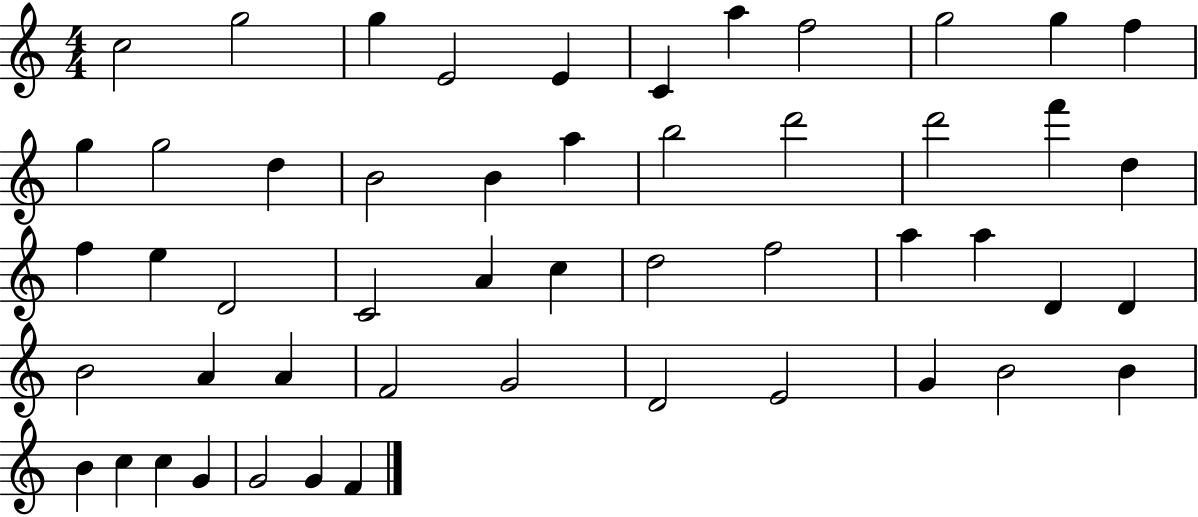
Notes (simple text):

C5/h G5/h G5/q E4/h E4/q C4/q A5/q F5/h G5/h G5/q F5/q G5/q G5/h D5/q B4/h B4/q A5/q B5/h D6/h D6/h F6/q D5/q F5/q E5/q D4/h C4/h A4/q C5/q D5/h F5/h A5/q A5/q D4/q D4/q B4/h A4/q A4/q F4/h G4/h D4/h E4/h G4/q B4/h B4/q B4/q C5/q C5/q G4/q G4/h G4/q F4/q